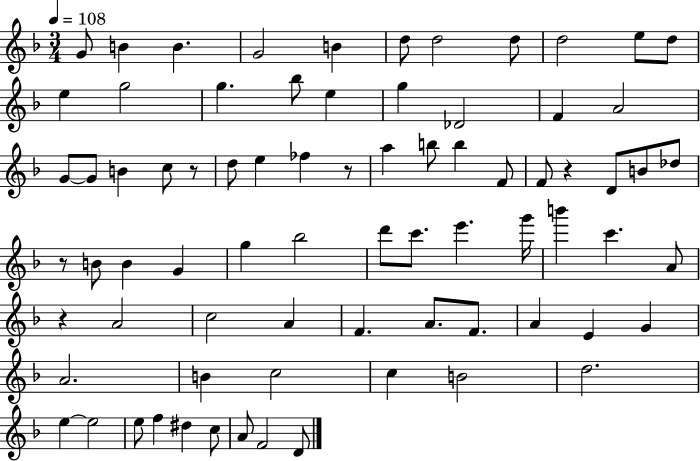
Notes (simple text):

G4/e B4/q B4/q. G4/h B4/q D5/e D5/h D5/e D5/h E5/e D5/e E5/q G5/h G5/q. Bb5/e E5/q G5/q Db4/h F4/q A4/h G4/e G4/e B4/q C5/e R/e D5/e E5/q Fb5/q R/e A5/q B5/e B5/q F4/e F4/e R/q D4/e B4/e Db5/e R/e B4/e B4/q G4/q G5/q Bb5/h D6/e C6/e. E6/q. G6/s B6/q C6/q. A4/e R/q A4/h C5/h A4/q F4/q. A4/e. F4/e. A4/q E4/q G4/q A4/h. B4/q C5/h C5/q B4/h D5/h. E5/q E5/h E5/e F5/q D#5/q C5/e A4/e F4/h D4/e